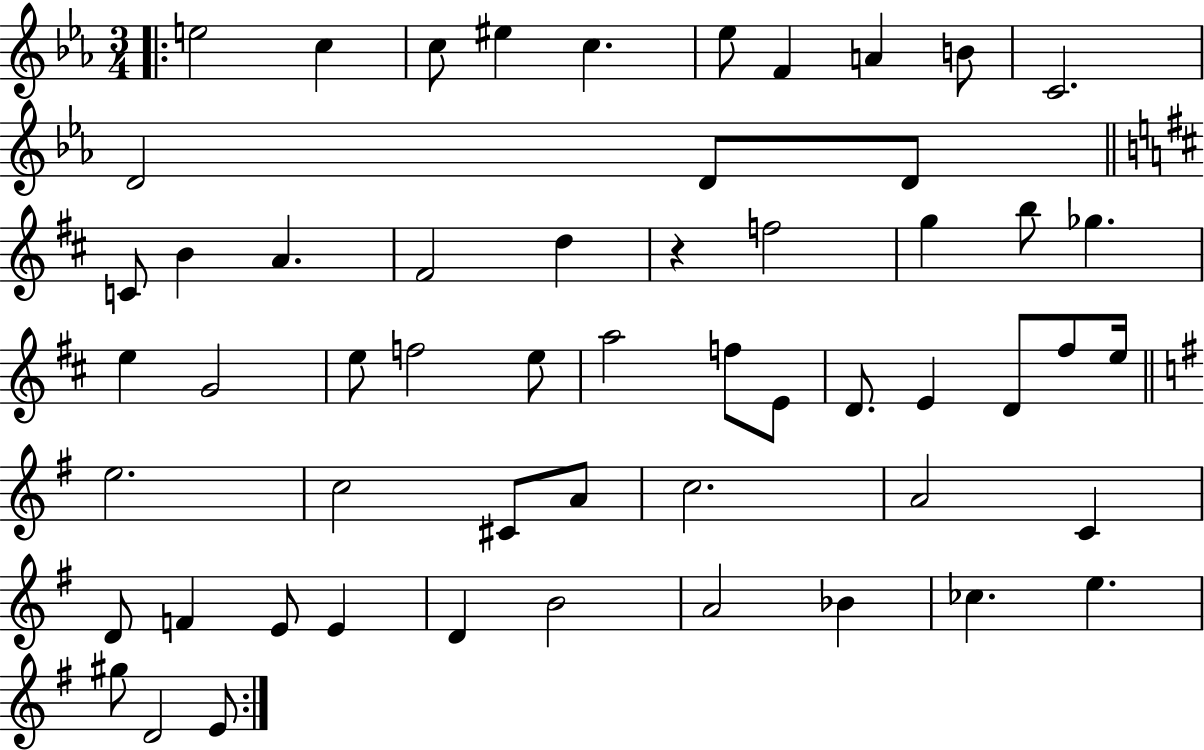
E5/h C5/q C5/e E#5/q C5/q. Eb5/e F4/q A4/q B4/e C4/h. D4/h D4/e D4/e C4/e B4/q A4/q. F#4/h D5/q R/q F5/h G5/q B5/e Gb5/q. E5/q G4/h E5/e F5/h E5/e A5/h F5/e E4/e D4/e. E4/q D4/e F#5/e E5/s E5/h. C5/h C#4/e A4/e C5/h. A4/h C4/q D4/e F4/q E4/e E4/q D4/q B4/h A4/h Bb4/q Cb5/q. E5/q. G#5/e D4/h E4/e